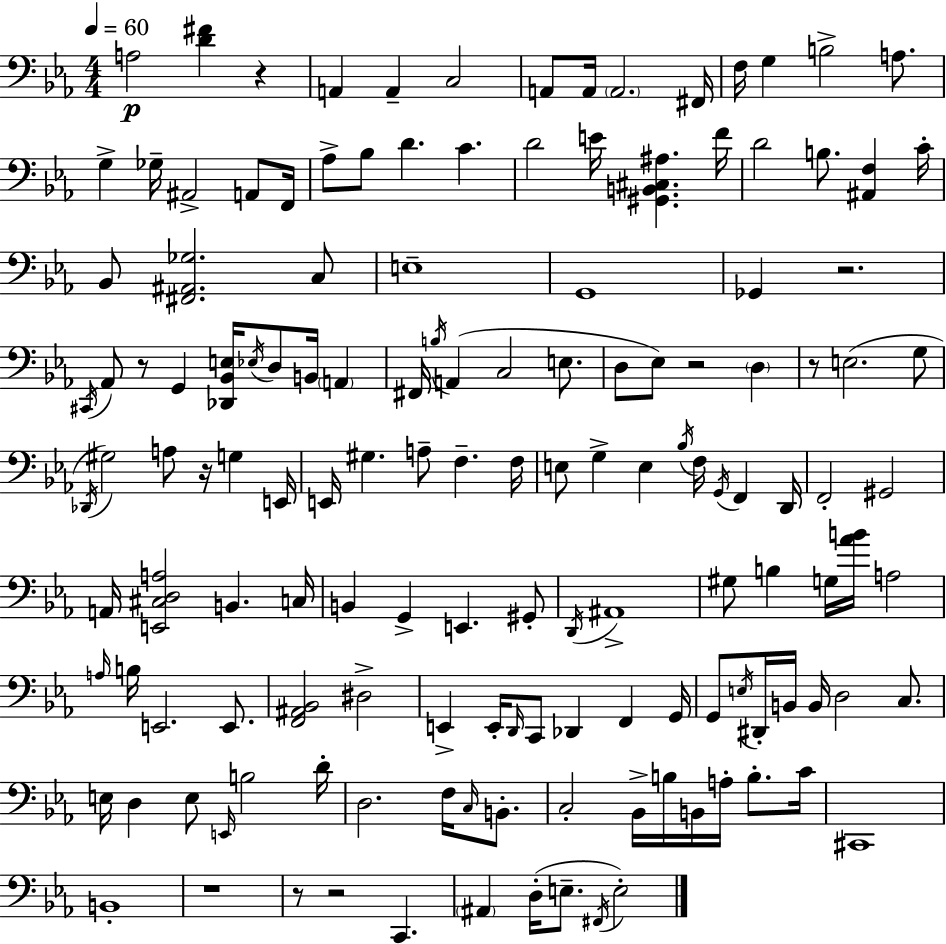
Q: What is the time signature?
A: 4/4